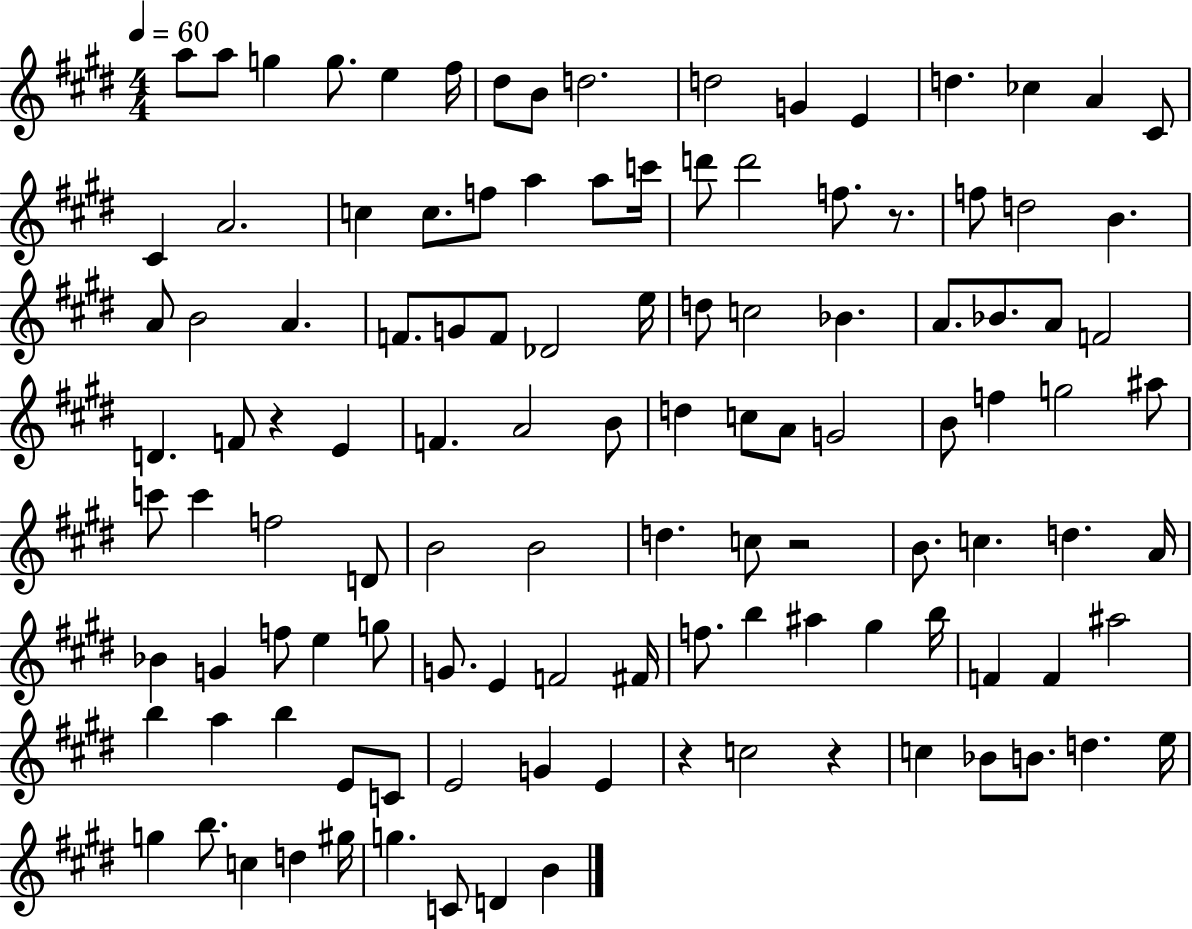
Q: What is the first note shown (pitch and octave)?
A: A5